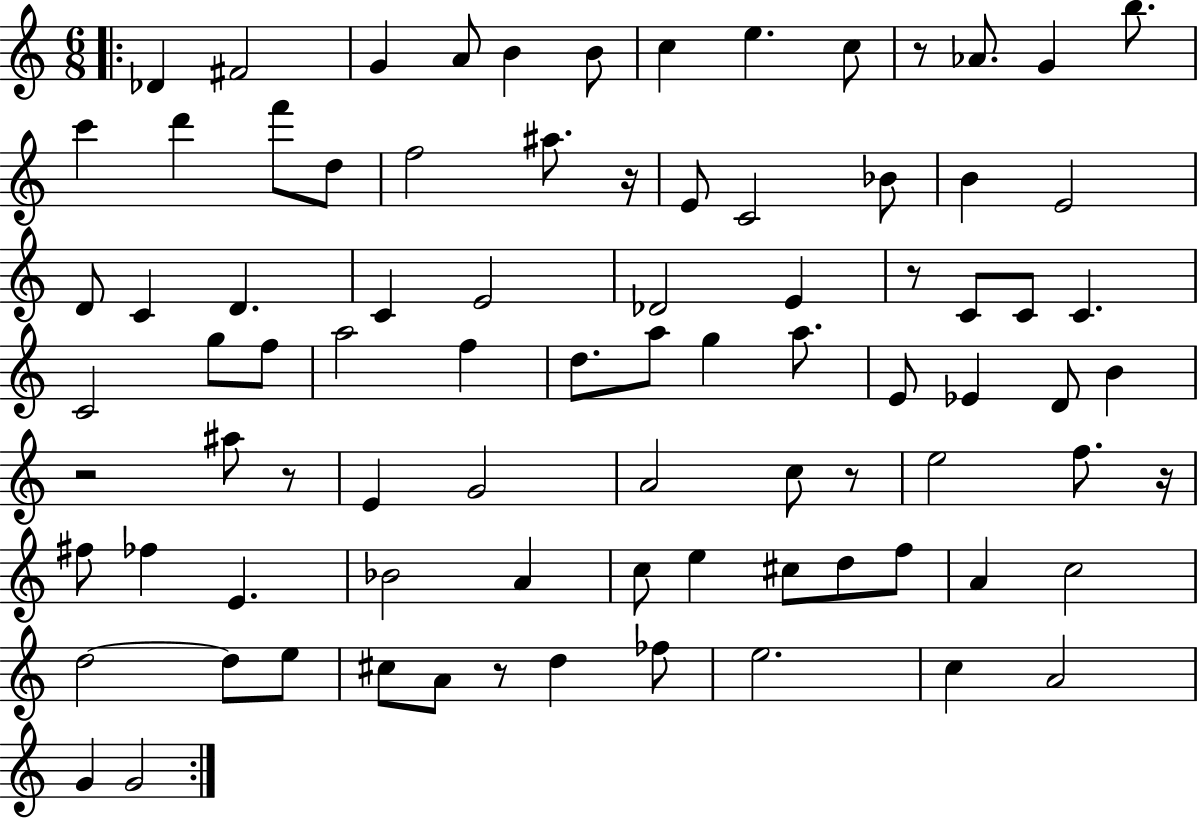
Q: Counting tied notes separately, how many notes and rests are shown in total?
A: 85